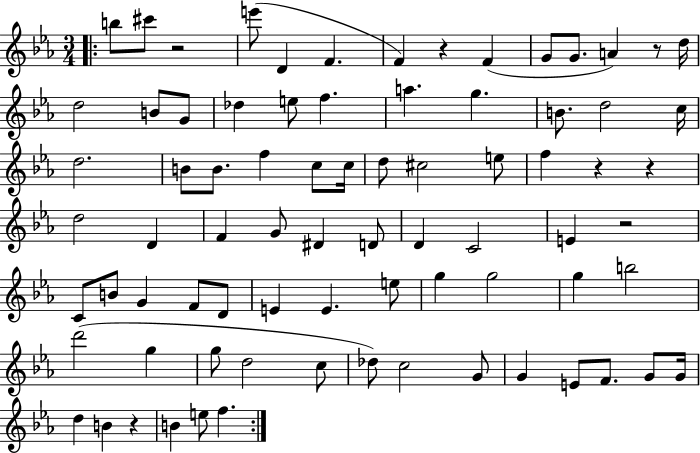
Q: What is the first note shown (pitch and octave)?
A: B5